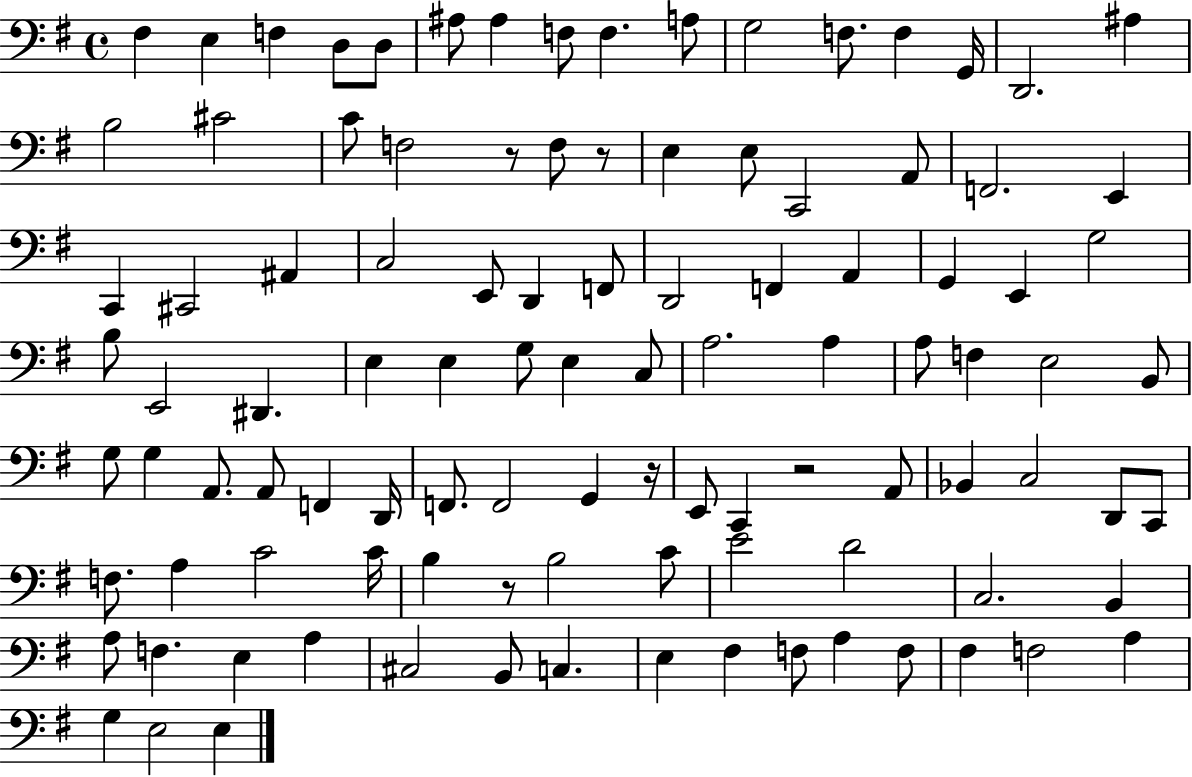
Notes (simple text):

F#3/q E3/q F3/q D3/e D3/e A#3/e A#3/q F3/e F3/q. A3/e G3/h F3/e. F3/q G2/s D2/h. A#3/q B3/h C#4/h C4/e F3/h R/e F3/e R/e E3/q E3/e C2/h A2/e F2/h. E2/q C2/q C#2/h A#2/q C3/h E2/e D2/q F2/e D2/h F2/q A2/q G2/q E2/q G3/h B3/e E2/h D#2/q. E3/q E3/q G3/e E3/q C3/e A3/h. A3/q A3/e F3/q E3/h B2/e G3/e G3/q A2/e. A2/e F2/q D2/s F2/e. F2/h G2/q R/s E2/e C2/q R/h A2/e Bb2/q C3/h D2/e C2/e F3/e. A3/q C4/h C4/s B3/q R/e B3/h C4/e E4/h D4/h C3/h. B2/q A3/e F3/q. E3/q A3/q C#3/h B2/e C3/q. E3/q F#3/q F3/e A3/q F3/e F#3/q F3/h A3/q G3/q E3/h E3/q